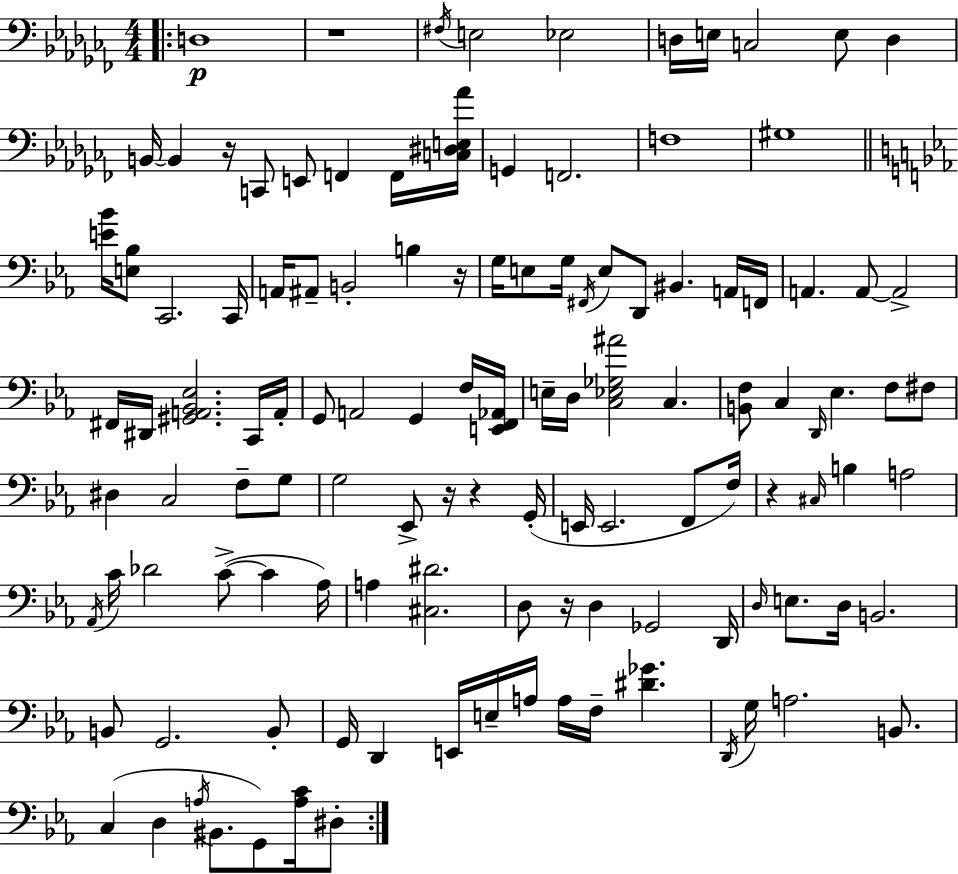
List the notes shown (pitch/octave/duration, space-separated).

D3/w R/w {F#3/s} E3/h Eb3/h D3/s E3/s C3/h E3/e D3/q B2/s B2/q R/s C2/e E2/e F2/q F2/s [C3,D#3,E3,Ab4]/s G2/q F2/h. F3/w G#3/w [E4,Bb4]/s [E3,Bb3]/e C2/h. C2/s A2/s A#2/e B2/h B3/q R/s G3/s E3/e G3/s {F#2/s} E3/e D2/e B#2/q. A2/s F2/s A2/q. A2/e A2/h F#2/s D#2/s [G#2,A2,Bb2,Eb3]/h. C2/s A2/s G2/e A2/h G2/q F3/s [E2,F2,Ab2]/s E3/s D3/s [C3,Eb3,Gb3,A#4]/h C3/q. [B2,F3]/e C3/q {D2/s} Eb3/q. F3/e F#3/e D#3/q C3/h F3/e G3/e G3/h Eb2/e R/s R/q G2/s E2/s E2/h. F2/e F3/s R/q {C#3/s} B3/q A3/h {Ab2/s} C4/s Db4/h C4/e C4/q Ab3/s A3/q [C#3,D#4]/h. D3/e R/s D3/q Gb2/h D2/s {D3/s} E3/e. D3/s B2/h. B2/e G2/h. B2/e G2/s D2/q E2/s E3/s A3/s A3/s F3/s [D#4,Gb4]/q. {D2/s} G3/s A3/h. B2/e. C3/q D3/q {A3/s} B#2/e. G2/e [A3,C4]/s D#3/e